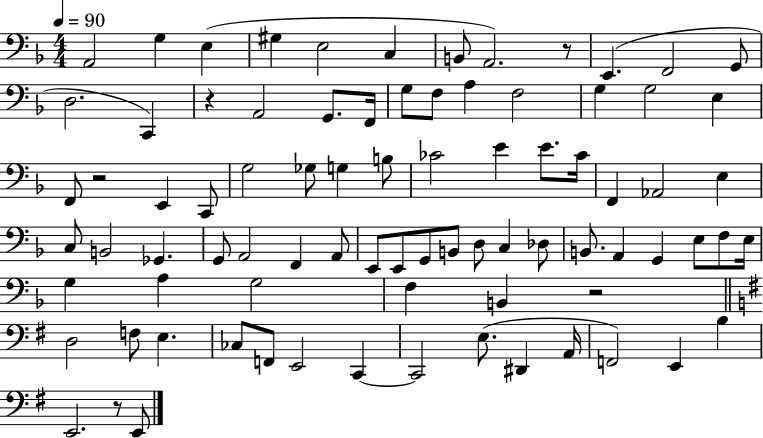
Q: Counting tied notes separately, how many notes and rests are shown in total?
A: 83